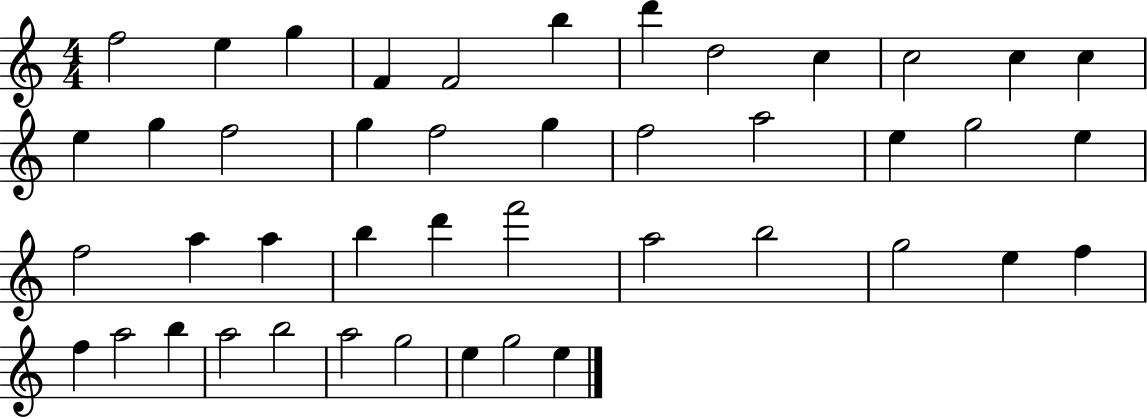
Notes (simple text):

F5/h E5/q G5/q F4/q F4/h B5/q D6/q D5/h C5/q C5/h C5/q C5/q E5/q G5/q F5/h G5/q F5/h G5/q F5/h A5/h E5/q G5/h E5/q F5/h A5/q A5/q B5/q D6/q F6/h A5/h B5/h G5/h E5/q F5/q F5/q A5/h B5/q A5/h B5/h A5/h G5/h E5/q G5/h E5/q